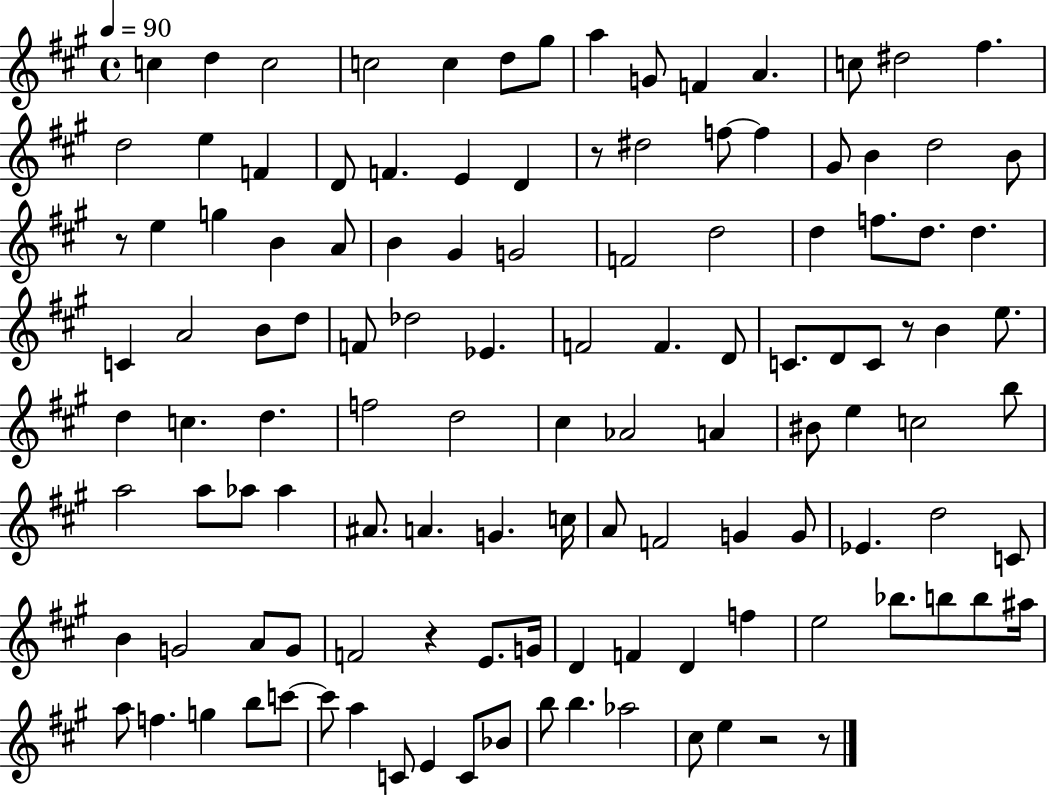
C5/q D5/q C5/h C5/h C5/q D5/e G#5/e A5/q G4/e F4/q A4/q. C5/e D#5/h F#5/q. D5/h E5/q F4/q D4/e F4/q. E4/q D4/q R/e D#5/h F5/e F5/q G#4/e B4/q D5/h B4/e R/e E5/q G5/q B4/q A4/e B4/q G#4/q G4/h F4/h D5/h D5/q F5/e. D5/e. D5/q. C4/q A4/h B4/e D5/e F4/e Db5/h Eb4/q. F4/h F4/q. D4/e C4/e. D4/e C4/e R/e B4/q E5/e. D5/q C5/q. D5/q. F5/h D5/h C#5/q Ab4/h A4/q B#4/e E5/q C5/h B5/e A5/h A5/e Ab5/e Ab5/q A#4/e. A4/q. G4/q. C5/s A4/e F4/h G4/q G4/e Eb4/q. D5/h C4/e B4/q G4/h A4/e G4/e F4/h R/q E4/e. G4/s D4/q F4/q D4/q F5/q E5/h Bb5/e. B5/e B5/e A#5/s A5/e F5/q. G5/q B5/e C6/e C6/e A5/q C4/e E4/q C4/e Bb4/e B5/e B5/q. Ab5/h C#5/e E5/q R/h R/e